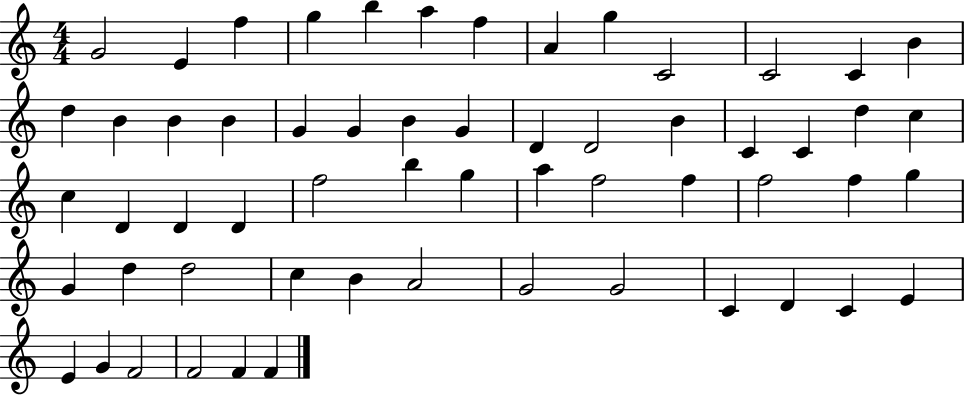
{
  \clef treble
  \numericTimeSignature
  \time 4/4
  \key c \major
  g'2 e'4 f''4 | g''4 b''4 a''4 f''4 | a'4 g''4 c'2 | c'2 c'4 b'4 | \break d''4 b'4 b'4 b'4 | g'4 g'4 b'4 g'4 | d'4 d'2 b'4 | c'4 c'4 d''4 c''4 | \break c''4 d'4 d'4 d'4 | f''2 b''4 g''4 | a''4 f''2 f''4 | f''2 f''4 g''4 | \break g'4 d''4 d''2 | c''4 b'4 a'2 | g'2 g'2 | c'4 d'4 c'4 e'4 | \break e'4 g'4 f'2 | f'2 f'4 f'4 | \bar "|."
}